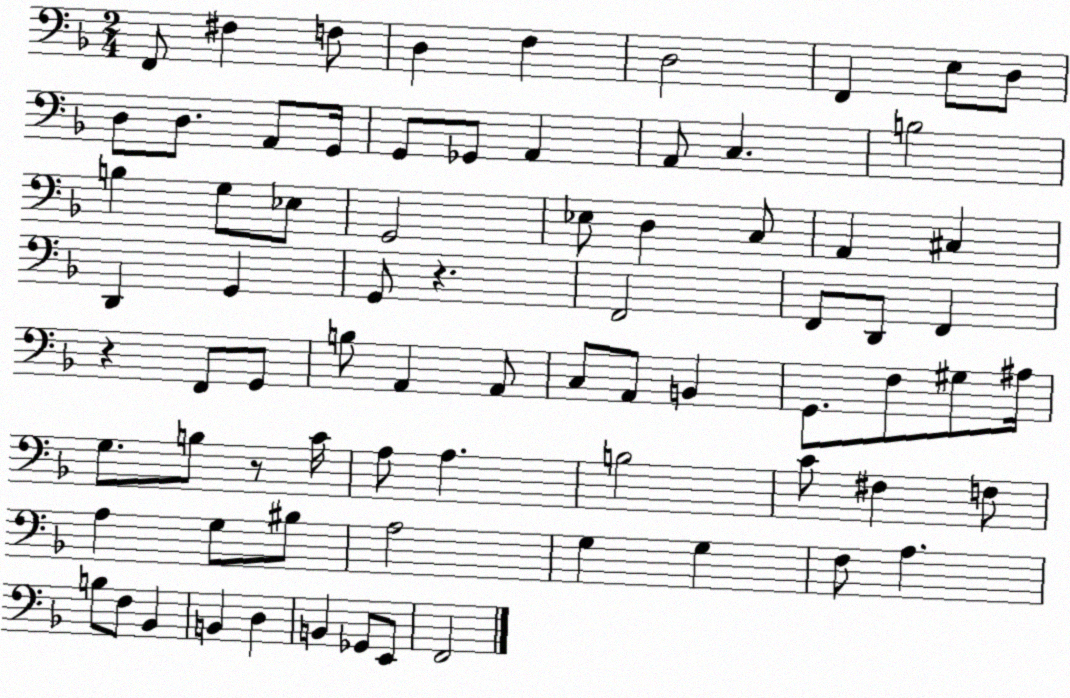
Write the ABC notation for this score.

X:1
T:
M:2/4
L:1/8
K:F clef=bass
F,, ^F,2 =F, | D,2 F,2 | D,4 | F,,2 E, D, |
D, D,3/2 A,, G,,/2 | G,, _G,, A,,2 | A,, C,3 | =B,4 |
=B,2 G, _E, | G,,4 | _E, D,2 C, | A,,2 ^C,2 |
D,,2 G,,2 | G,, z3 | F,,4 | F,, D,, F,,2 |
z2 F,, G,, | =B, A,,2 A,, | C, A,, =B,,2 | G,,3/2 F, ^G, ^A,/2 |
G,3/2 =B, z C/2 | A, A,3 | =B,4 | C ^F,2 =F, |
A,2 G, ^B, | A,4 | G,2 G,2 | F, A,3 |
=B, F, _B,,2 | =B,,2 D,2 | =B,,2 _G,, E,, | F,,4 |]